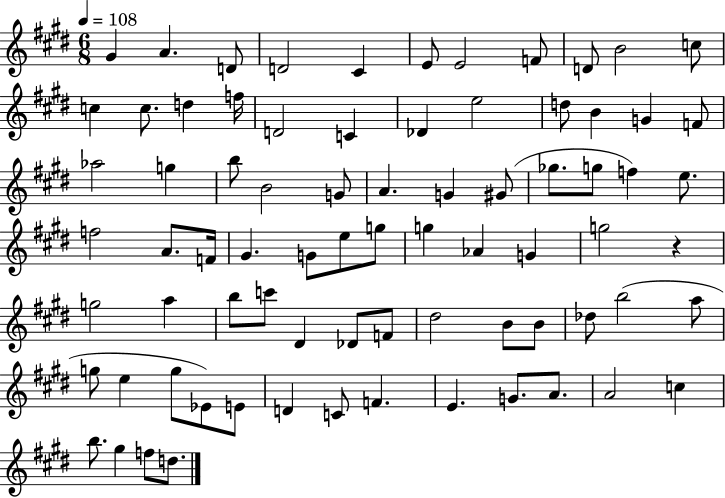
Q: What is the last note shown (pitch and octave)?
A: D5